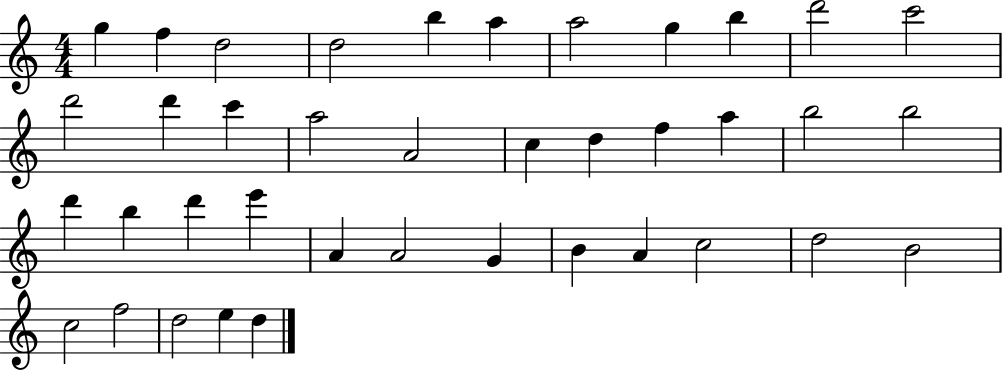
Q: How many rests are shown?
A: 0